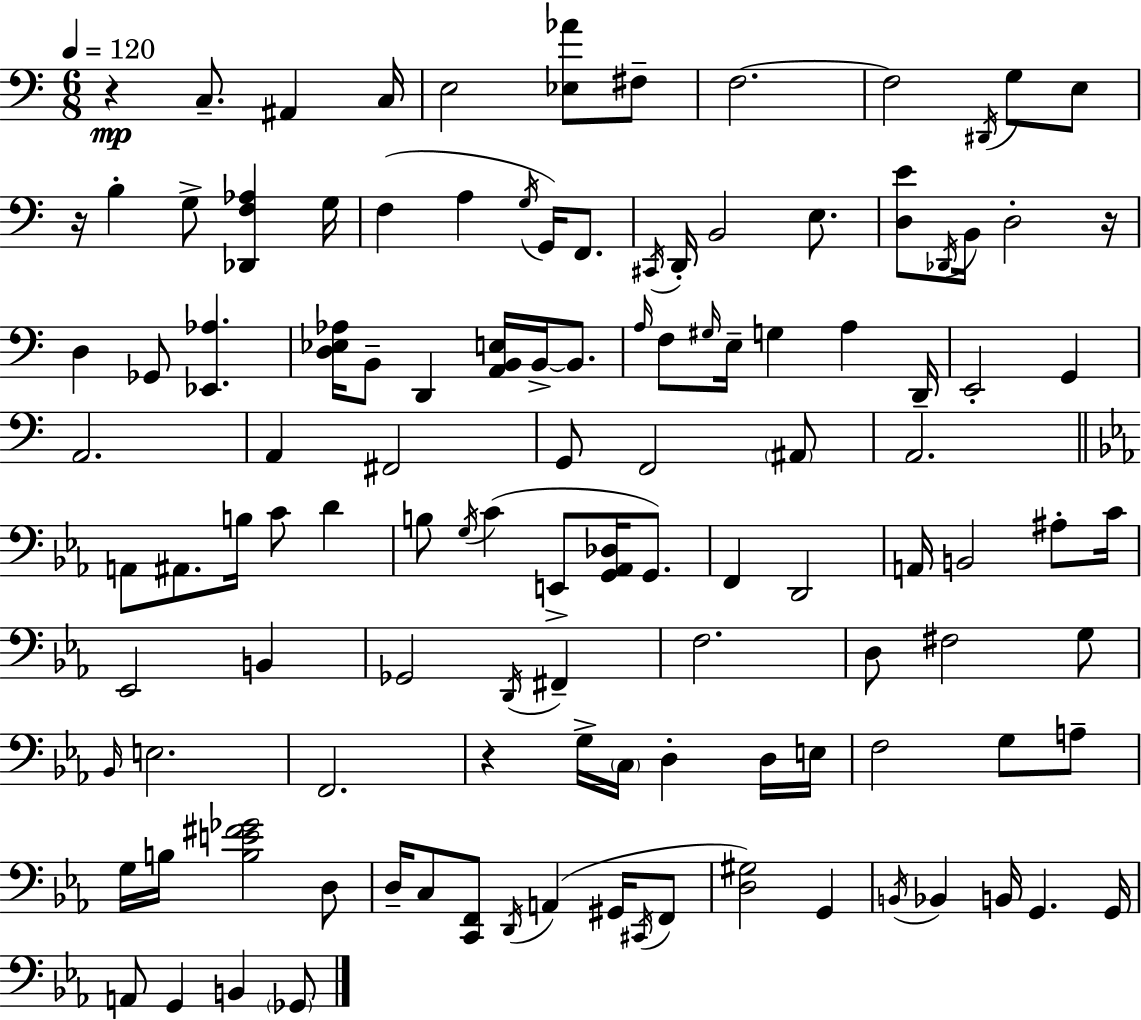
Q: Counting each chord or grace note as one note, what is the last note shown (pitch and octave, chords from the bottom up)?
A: Gb2